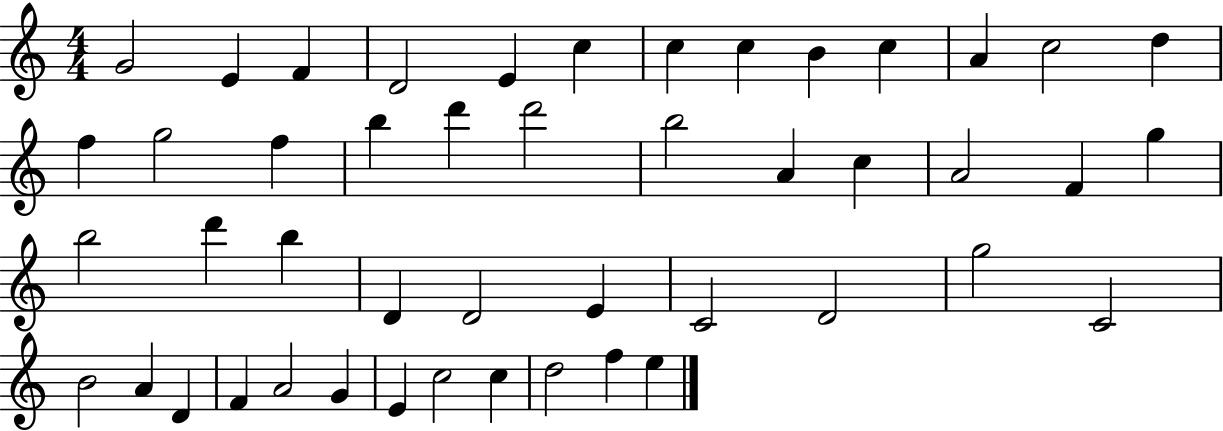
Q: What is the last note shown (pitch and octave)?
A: E5